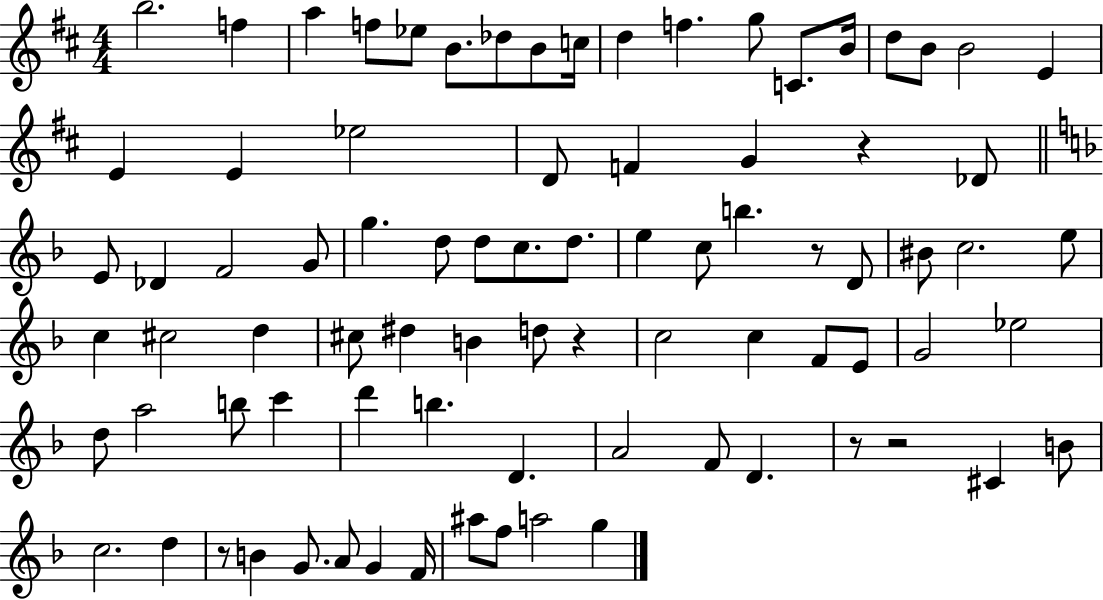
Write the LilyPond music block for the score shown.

{
  \clef treble
  \numericTimeSignature
  \time 4/4
  \key d \major
  b''2. f''4 | a''4 f''8 ees''8 b'8. des''8 b'8 c''16 | d''4 f''4. g''8 c'8. b'16 | d''8 b'8 b'2 e'4 | \break e'4 e'4 ees''2 | d'8 f'4 g'4 r4 des'8 | \bar "||" \break \key d \minor e'8 des'4 f'2 g'8 | g''4. d''8 d''8 c''8. d''8. | e''4 c''8 b''4. r8 d'8 | bis'8 c''2. e''8 | \break c''4 cis''2 d''4 | cis''8 dis''4 b'4 d''8 r4 | c''2 c''4 f'8 e'8 | g'2 ees''2 | \break d''8 a''2 b''8 c'''4 | d'''4 b''4. d'4. | a'2 f'8 d'4. | r8 r2 cis'4 b'8 | \break c''2. d''4 | r8 b'4 g'8. a'8 g'4 f'16 | ais''8 f''8 a''2 g''4 | \bar "|."
}